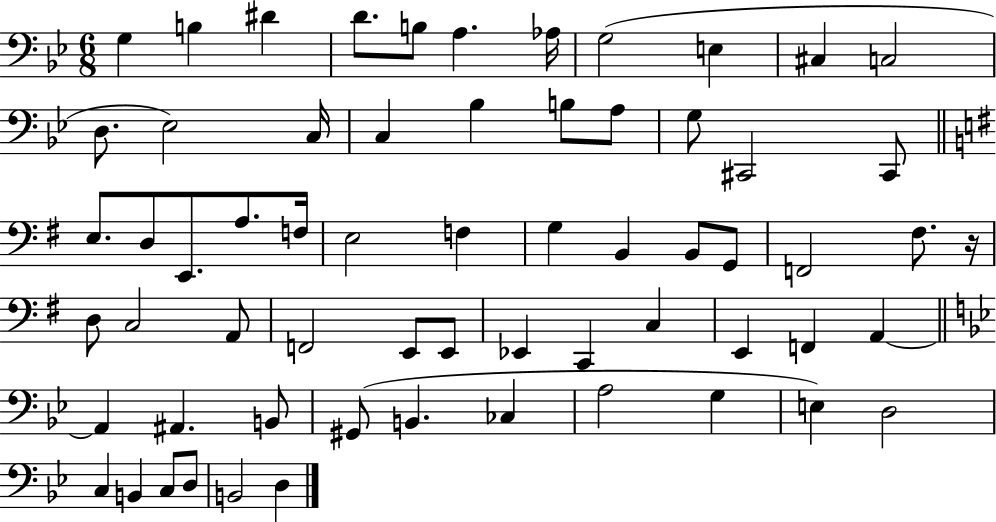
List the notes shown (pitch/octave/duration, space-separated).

G3/q B3/q D#4/q D4/e. B3/e A3/q. Ab3/s G3/h E3/q C#3/q C3/h D3/e. Eb3/h C3/s C3/q Bb3/q B3/e A3/e G3/e C#2/h C#2/e E3/e. D3/e E2/e. A3/e. F3/s E3/h F3/q G3/q B2/q B2/e G2/e F2/h F#3/e. R/s D3/e C3/h A2/e F2/h E2/e E2/e Eb2/q C2/q C3/q E2/q F2/q A2/q A2/q A#2/q. B2/e G#2/e B2/q. Cb3/q A3/h G3/q E3/q D3/h C3/q B2/q C3/e D3/e B2/h D3/q